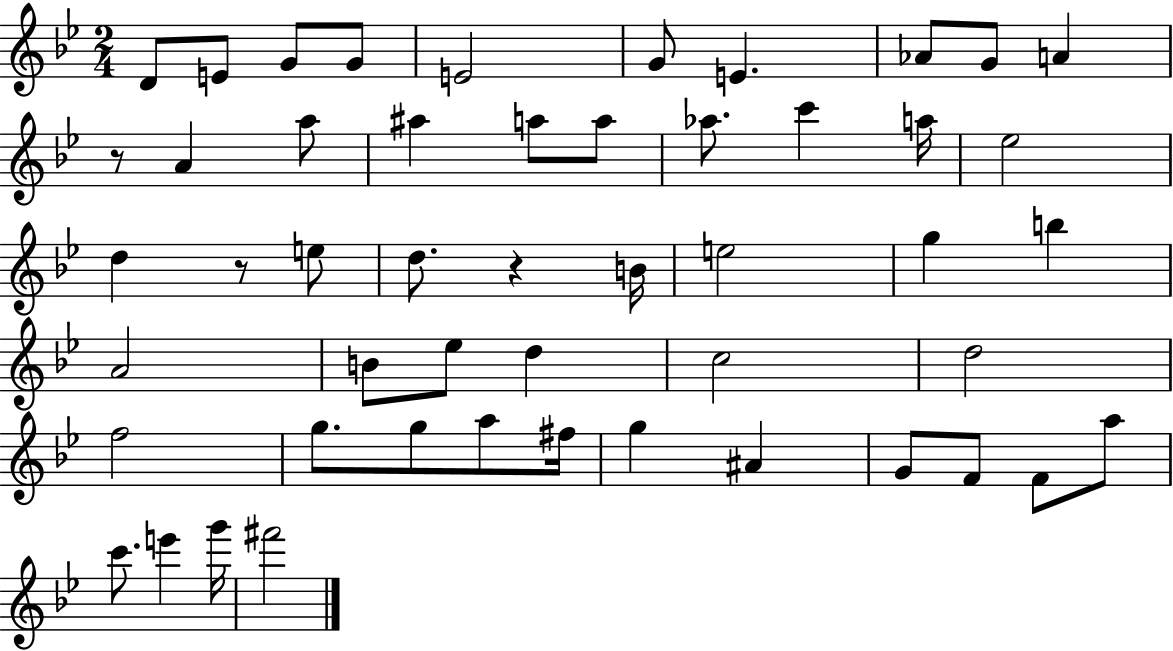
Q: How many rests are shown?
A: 3